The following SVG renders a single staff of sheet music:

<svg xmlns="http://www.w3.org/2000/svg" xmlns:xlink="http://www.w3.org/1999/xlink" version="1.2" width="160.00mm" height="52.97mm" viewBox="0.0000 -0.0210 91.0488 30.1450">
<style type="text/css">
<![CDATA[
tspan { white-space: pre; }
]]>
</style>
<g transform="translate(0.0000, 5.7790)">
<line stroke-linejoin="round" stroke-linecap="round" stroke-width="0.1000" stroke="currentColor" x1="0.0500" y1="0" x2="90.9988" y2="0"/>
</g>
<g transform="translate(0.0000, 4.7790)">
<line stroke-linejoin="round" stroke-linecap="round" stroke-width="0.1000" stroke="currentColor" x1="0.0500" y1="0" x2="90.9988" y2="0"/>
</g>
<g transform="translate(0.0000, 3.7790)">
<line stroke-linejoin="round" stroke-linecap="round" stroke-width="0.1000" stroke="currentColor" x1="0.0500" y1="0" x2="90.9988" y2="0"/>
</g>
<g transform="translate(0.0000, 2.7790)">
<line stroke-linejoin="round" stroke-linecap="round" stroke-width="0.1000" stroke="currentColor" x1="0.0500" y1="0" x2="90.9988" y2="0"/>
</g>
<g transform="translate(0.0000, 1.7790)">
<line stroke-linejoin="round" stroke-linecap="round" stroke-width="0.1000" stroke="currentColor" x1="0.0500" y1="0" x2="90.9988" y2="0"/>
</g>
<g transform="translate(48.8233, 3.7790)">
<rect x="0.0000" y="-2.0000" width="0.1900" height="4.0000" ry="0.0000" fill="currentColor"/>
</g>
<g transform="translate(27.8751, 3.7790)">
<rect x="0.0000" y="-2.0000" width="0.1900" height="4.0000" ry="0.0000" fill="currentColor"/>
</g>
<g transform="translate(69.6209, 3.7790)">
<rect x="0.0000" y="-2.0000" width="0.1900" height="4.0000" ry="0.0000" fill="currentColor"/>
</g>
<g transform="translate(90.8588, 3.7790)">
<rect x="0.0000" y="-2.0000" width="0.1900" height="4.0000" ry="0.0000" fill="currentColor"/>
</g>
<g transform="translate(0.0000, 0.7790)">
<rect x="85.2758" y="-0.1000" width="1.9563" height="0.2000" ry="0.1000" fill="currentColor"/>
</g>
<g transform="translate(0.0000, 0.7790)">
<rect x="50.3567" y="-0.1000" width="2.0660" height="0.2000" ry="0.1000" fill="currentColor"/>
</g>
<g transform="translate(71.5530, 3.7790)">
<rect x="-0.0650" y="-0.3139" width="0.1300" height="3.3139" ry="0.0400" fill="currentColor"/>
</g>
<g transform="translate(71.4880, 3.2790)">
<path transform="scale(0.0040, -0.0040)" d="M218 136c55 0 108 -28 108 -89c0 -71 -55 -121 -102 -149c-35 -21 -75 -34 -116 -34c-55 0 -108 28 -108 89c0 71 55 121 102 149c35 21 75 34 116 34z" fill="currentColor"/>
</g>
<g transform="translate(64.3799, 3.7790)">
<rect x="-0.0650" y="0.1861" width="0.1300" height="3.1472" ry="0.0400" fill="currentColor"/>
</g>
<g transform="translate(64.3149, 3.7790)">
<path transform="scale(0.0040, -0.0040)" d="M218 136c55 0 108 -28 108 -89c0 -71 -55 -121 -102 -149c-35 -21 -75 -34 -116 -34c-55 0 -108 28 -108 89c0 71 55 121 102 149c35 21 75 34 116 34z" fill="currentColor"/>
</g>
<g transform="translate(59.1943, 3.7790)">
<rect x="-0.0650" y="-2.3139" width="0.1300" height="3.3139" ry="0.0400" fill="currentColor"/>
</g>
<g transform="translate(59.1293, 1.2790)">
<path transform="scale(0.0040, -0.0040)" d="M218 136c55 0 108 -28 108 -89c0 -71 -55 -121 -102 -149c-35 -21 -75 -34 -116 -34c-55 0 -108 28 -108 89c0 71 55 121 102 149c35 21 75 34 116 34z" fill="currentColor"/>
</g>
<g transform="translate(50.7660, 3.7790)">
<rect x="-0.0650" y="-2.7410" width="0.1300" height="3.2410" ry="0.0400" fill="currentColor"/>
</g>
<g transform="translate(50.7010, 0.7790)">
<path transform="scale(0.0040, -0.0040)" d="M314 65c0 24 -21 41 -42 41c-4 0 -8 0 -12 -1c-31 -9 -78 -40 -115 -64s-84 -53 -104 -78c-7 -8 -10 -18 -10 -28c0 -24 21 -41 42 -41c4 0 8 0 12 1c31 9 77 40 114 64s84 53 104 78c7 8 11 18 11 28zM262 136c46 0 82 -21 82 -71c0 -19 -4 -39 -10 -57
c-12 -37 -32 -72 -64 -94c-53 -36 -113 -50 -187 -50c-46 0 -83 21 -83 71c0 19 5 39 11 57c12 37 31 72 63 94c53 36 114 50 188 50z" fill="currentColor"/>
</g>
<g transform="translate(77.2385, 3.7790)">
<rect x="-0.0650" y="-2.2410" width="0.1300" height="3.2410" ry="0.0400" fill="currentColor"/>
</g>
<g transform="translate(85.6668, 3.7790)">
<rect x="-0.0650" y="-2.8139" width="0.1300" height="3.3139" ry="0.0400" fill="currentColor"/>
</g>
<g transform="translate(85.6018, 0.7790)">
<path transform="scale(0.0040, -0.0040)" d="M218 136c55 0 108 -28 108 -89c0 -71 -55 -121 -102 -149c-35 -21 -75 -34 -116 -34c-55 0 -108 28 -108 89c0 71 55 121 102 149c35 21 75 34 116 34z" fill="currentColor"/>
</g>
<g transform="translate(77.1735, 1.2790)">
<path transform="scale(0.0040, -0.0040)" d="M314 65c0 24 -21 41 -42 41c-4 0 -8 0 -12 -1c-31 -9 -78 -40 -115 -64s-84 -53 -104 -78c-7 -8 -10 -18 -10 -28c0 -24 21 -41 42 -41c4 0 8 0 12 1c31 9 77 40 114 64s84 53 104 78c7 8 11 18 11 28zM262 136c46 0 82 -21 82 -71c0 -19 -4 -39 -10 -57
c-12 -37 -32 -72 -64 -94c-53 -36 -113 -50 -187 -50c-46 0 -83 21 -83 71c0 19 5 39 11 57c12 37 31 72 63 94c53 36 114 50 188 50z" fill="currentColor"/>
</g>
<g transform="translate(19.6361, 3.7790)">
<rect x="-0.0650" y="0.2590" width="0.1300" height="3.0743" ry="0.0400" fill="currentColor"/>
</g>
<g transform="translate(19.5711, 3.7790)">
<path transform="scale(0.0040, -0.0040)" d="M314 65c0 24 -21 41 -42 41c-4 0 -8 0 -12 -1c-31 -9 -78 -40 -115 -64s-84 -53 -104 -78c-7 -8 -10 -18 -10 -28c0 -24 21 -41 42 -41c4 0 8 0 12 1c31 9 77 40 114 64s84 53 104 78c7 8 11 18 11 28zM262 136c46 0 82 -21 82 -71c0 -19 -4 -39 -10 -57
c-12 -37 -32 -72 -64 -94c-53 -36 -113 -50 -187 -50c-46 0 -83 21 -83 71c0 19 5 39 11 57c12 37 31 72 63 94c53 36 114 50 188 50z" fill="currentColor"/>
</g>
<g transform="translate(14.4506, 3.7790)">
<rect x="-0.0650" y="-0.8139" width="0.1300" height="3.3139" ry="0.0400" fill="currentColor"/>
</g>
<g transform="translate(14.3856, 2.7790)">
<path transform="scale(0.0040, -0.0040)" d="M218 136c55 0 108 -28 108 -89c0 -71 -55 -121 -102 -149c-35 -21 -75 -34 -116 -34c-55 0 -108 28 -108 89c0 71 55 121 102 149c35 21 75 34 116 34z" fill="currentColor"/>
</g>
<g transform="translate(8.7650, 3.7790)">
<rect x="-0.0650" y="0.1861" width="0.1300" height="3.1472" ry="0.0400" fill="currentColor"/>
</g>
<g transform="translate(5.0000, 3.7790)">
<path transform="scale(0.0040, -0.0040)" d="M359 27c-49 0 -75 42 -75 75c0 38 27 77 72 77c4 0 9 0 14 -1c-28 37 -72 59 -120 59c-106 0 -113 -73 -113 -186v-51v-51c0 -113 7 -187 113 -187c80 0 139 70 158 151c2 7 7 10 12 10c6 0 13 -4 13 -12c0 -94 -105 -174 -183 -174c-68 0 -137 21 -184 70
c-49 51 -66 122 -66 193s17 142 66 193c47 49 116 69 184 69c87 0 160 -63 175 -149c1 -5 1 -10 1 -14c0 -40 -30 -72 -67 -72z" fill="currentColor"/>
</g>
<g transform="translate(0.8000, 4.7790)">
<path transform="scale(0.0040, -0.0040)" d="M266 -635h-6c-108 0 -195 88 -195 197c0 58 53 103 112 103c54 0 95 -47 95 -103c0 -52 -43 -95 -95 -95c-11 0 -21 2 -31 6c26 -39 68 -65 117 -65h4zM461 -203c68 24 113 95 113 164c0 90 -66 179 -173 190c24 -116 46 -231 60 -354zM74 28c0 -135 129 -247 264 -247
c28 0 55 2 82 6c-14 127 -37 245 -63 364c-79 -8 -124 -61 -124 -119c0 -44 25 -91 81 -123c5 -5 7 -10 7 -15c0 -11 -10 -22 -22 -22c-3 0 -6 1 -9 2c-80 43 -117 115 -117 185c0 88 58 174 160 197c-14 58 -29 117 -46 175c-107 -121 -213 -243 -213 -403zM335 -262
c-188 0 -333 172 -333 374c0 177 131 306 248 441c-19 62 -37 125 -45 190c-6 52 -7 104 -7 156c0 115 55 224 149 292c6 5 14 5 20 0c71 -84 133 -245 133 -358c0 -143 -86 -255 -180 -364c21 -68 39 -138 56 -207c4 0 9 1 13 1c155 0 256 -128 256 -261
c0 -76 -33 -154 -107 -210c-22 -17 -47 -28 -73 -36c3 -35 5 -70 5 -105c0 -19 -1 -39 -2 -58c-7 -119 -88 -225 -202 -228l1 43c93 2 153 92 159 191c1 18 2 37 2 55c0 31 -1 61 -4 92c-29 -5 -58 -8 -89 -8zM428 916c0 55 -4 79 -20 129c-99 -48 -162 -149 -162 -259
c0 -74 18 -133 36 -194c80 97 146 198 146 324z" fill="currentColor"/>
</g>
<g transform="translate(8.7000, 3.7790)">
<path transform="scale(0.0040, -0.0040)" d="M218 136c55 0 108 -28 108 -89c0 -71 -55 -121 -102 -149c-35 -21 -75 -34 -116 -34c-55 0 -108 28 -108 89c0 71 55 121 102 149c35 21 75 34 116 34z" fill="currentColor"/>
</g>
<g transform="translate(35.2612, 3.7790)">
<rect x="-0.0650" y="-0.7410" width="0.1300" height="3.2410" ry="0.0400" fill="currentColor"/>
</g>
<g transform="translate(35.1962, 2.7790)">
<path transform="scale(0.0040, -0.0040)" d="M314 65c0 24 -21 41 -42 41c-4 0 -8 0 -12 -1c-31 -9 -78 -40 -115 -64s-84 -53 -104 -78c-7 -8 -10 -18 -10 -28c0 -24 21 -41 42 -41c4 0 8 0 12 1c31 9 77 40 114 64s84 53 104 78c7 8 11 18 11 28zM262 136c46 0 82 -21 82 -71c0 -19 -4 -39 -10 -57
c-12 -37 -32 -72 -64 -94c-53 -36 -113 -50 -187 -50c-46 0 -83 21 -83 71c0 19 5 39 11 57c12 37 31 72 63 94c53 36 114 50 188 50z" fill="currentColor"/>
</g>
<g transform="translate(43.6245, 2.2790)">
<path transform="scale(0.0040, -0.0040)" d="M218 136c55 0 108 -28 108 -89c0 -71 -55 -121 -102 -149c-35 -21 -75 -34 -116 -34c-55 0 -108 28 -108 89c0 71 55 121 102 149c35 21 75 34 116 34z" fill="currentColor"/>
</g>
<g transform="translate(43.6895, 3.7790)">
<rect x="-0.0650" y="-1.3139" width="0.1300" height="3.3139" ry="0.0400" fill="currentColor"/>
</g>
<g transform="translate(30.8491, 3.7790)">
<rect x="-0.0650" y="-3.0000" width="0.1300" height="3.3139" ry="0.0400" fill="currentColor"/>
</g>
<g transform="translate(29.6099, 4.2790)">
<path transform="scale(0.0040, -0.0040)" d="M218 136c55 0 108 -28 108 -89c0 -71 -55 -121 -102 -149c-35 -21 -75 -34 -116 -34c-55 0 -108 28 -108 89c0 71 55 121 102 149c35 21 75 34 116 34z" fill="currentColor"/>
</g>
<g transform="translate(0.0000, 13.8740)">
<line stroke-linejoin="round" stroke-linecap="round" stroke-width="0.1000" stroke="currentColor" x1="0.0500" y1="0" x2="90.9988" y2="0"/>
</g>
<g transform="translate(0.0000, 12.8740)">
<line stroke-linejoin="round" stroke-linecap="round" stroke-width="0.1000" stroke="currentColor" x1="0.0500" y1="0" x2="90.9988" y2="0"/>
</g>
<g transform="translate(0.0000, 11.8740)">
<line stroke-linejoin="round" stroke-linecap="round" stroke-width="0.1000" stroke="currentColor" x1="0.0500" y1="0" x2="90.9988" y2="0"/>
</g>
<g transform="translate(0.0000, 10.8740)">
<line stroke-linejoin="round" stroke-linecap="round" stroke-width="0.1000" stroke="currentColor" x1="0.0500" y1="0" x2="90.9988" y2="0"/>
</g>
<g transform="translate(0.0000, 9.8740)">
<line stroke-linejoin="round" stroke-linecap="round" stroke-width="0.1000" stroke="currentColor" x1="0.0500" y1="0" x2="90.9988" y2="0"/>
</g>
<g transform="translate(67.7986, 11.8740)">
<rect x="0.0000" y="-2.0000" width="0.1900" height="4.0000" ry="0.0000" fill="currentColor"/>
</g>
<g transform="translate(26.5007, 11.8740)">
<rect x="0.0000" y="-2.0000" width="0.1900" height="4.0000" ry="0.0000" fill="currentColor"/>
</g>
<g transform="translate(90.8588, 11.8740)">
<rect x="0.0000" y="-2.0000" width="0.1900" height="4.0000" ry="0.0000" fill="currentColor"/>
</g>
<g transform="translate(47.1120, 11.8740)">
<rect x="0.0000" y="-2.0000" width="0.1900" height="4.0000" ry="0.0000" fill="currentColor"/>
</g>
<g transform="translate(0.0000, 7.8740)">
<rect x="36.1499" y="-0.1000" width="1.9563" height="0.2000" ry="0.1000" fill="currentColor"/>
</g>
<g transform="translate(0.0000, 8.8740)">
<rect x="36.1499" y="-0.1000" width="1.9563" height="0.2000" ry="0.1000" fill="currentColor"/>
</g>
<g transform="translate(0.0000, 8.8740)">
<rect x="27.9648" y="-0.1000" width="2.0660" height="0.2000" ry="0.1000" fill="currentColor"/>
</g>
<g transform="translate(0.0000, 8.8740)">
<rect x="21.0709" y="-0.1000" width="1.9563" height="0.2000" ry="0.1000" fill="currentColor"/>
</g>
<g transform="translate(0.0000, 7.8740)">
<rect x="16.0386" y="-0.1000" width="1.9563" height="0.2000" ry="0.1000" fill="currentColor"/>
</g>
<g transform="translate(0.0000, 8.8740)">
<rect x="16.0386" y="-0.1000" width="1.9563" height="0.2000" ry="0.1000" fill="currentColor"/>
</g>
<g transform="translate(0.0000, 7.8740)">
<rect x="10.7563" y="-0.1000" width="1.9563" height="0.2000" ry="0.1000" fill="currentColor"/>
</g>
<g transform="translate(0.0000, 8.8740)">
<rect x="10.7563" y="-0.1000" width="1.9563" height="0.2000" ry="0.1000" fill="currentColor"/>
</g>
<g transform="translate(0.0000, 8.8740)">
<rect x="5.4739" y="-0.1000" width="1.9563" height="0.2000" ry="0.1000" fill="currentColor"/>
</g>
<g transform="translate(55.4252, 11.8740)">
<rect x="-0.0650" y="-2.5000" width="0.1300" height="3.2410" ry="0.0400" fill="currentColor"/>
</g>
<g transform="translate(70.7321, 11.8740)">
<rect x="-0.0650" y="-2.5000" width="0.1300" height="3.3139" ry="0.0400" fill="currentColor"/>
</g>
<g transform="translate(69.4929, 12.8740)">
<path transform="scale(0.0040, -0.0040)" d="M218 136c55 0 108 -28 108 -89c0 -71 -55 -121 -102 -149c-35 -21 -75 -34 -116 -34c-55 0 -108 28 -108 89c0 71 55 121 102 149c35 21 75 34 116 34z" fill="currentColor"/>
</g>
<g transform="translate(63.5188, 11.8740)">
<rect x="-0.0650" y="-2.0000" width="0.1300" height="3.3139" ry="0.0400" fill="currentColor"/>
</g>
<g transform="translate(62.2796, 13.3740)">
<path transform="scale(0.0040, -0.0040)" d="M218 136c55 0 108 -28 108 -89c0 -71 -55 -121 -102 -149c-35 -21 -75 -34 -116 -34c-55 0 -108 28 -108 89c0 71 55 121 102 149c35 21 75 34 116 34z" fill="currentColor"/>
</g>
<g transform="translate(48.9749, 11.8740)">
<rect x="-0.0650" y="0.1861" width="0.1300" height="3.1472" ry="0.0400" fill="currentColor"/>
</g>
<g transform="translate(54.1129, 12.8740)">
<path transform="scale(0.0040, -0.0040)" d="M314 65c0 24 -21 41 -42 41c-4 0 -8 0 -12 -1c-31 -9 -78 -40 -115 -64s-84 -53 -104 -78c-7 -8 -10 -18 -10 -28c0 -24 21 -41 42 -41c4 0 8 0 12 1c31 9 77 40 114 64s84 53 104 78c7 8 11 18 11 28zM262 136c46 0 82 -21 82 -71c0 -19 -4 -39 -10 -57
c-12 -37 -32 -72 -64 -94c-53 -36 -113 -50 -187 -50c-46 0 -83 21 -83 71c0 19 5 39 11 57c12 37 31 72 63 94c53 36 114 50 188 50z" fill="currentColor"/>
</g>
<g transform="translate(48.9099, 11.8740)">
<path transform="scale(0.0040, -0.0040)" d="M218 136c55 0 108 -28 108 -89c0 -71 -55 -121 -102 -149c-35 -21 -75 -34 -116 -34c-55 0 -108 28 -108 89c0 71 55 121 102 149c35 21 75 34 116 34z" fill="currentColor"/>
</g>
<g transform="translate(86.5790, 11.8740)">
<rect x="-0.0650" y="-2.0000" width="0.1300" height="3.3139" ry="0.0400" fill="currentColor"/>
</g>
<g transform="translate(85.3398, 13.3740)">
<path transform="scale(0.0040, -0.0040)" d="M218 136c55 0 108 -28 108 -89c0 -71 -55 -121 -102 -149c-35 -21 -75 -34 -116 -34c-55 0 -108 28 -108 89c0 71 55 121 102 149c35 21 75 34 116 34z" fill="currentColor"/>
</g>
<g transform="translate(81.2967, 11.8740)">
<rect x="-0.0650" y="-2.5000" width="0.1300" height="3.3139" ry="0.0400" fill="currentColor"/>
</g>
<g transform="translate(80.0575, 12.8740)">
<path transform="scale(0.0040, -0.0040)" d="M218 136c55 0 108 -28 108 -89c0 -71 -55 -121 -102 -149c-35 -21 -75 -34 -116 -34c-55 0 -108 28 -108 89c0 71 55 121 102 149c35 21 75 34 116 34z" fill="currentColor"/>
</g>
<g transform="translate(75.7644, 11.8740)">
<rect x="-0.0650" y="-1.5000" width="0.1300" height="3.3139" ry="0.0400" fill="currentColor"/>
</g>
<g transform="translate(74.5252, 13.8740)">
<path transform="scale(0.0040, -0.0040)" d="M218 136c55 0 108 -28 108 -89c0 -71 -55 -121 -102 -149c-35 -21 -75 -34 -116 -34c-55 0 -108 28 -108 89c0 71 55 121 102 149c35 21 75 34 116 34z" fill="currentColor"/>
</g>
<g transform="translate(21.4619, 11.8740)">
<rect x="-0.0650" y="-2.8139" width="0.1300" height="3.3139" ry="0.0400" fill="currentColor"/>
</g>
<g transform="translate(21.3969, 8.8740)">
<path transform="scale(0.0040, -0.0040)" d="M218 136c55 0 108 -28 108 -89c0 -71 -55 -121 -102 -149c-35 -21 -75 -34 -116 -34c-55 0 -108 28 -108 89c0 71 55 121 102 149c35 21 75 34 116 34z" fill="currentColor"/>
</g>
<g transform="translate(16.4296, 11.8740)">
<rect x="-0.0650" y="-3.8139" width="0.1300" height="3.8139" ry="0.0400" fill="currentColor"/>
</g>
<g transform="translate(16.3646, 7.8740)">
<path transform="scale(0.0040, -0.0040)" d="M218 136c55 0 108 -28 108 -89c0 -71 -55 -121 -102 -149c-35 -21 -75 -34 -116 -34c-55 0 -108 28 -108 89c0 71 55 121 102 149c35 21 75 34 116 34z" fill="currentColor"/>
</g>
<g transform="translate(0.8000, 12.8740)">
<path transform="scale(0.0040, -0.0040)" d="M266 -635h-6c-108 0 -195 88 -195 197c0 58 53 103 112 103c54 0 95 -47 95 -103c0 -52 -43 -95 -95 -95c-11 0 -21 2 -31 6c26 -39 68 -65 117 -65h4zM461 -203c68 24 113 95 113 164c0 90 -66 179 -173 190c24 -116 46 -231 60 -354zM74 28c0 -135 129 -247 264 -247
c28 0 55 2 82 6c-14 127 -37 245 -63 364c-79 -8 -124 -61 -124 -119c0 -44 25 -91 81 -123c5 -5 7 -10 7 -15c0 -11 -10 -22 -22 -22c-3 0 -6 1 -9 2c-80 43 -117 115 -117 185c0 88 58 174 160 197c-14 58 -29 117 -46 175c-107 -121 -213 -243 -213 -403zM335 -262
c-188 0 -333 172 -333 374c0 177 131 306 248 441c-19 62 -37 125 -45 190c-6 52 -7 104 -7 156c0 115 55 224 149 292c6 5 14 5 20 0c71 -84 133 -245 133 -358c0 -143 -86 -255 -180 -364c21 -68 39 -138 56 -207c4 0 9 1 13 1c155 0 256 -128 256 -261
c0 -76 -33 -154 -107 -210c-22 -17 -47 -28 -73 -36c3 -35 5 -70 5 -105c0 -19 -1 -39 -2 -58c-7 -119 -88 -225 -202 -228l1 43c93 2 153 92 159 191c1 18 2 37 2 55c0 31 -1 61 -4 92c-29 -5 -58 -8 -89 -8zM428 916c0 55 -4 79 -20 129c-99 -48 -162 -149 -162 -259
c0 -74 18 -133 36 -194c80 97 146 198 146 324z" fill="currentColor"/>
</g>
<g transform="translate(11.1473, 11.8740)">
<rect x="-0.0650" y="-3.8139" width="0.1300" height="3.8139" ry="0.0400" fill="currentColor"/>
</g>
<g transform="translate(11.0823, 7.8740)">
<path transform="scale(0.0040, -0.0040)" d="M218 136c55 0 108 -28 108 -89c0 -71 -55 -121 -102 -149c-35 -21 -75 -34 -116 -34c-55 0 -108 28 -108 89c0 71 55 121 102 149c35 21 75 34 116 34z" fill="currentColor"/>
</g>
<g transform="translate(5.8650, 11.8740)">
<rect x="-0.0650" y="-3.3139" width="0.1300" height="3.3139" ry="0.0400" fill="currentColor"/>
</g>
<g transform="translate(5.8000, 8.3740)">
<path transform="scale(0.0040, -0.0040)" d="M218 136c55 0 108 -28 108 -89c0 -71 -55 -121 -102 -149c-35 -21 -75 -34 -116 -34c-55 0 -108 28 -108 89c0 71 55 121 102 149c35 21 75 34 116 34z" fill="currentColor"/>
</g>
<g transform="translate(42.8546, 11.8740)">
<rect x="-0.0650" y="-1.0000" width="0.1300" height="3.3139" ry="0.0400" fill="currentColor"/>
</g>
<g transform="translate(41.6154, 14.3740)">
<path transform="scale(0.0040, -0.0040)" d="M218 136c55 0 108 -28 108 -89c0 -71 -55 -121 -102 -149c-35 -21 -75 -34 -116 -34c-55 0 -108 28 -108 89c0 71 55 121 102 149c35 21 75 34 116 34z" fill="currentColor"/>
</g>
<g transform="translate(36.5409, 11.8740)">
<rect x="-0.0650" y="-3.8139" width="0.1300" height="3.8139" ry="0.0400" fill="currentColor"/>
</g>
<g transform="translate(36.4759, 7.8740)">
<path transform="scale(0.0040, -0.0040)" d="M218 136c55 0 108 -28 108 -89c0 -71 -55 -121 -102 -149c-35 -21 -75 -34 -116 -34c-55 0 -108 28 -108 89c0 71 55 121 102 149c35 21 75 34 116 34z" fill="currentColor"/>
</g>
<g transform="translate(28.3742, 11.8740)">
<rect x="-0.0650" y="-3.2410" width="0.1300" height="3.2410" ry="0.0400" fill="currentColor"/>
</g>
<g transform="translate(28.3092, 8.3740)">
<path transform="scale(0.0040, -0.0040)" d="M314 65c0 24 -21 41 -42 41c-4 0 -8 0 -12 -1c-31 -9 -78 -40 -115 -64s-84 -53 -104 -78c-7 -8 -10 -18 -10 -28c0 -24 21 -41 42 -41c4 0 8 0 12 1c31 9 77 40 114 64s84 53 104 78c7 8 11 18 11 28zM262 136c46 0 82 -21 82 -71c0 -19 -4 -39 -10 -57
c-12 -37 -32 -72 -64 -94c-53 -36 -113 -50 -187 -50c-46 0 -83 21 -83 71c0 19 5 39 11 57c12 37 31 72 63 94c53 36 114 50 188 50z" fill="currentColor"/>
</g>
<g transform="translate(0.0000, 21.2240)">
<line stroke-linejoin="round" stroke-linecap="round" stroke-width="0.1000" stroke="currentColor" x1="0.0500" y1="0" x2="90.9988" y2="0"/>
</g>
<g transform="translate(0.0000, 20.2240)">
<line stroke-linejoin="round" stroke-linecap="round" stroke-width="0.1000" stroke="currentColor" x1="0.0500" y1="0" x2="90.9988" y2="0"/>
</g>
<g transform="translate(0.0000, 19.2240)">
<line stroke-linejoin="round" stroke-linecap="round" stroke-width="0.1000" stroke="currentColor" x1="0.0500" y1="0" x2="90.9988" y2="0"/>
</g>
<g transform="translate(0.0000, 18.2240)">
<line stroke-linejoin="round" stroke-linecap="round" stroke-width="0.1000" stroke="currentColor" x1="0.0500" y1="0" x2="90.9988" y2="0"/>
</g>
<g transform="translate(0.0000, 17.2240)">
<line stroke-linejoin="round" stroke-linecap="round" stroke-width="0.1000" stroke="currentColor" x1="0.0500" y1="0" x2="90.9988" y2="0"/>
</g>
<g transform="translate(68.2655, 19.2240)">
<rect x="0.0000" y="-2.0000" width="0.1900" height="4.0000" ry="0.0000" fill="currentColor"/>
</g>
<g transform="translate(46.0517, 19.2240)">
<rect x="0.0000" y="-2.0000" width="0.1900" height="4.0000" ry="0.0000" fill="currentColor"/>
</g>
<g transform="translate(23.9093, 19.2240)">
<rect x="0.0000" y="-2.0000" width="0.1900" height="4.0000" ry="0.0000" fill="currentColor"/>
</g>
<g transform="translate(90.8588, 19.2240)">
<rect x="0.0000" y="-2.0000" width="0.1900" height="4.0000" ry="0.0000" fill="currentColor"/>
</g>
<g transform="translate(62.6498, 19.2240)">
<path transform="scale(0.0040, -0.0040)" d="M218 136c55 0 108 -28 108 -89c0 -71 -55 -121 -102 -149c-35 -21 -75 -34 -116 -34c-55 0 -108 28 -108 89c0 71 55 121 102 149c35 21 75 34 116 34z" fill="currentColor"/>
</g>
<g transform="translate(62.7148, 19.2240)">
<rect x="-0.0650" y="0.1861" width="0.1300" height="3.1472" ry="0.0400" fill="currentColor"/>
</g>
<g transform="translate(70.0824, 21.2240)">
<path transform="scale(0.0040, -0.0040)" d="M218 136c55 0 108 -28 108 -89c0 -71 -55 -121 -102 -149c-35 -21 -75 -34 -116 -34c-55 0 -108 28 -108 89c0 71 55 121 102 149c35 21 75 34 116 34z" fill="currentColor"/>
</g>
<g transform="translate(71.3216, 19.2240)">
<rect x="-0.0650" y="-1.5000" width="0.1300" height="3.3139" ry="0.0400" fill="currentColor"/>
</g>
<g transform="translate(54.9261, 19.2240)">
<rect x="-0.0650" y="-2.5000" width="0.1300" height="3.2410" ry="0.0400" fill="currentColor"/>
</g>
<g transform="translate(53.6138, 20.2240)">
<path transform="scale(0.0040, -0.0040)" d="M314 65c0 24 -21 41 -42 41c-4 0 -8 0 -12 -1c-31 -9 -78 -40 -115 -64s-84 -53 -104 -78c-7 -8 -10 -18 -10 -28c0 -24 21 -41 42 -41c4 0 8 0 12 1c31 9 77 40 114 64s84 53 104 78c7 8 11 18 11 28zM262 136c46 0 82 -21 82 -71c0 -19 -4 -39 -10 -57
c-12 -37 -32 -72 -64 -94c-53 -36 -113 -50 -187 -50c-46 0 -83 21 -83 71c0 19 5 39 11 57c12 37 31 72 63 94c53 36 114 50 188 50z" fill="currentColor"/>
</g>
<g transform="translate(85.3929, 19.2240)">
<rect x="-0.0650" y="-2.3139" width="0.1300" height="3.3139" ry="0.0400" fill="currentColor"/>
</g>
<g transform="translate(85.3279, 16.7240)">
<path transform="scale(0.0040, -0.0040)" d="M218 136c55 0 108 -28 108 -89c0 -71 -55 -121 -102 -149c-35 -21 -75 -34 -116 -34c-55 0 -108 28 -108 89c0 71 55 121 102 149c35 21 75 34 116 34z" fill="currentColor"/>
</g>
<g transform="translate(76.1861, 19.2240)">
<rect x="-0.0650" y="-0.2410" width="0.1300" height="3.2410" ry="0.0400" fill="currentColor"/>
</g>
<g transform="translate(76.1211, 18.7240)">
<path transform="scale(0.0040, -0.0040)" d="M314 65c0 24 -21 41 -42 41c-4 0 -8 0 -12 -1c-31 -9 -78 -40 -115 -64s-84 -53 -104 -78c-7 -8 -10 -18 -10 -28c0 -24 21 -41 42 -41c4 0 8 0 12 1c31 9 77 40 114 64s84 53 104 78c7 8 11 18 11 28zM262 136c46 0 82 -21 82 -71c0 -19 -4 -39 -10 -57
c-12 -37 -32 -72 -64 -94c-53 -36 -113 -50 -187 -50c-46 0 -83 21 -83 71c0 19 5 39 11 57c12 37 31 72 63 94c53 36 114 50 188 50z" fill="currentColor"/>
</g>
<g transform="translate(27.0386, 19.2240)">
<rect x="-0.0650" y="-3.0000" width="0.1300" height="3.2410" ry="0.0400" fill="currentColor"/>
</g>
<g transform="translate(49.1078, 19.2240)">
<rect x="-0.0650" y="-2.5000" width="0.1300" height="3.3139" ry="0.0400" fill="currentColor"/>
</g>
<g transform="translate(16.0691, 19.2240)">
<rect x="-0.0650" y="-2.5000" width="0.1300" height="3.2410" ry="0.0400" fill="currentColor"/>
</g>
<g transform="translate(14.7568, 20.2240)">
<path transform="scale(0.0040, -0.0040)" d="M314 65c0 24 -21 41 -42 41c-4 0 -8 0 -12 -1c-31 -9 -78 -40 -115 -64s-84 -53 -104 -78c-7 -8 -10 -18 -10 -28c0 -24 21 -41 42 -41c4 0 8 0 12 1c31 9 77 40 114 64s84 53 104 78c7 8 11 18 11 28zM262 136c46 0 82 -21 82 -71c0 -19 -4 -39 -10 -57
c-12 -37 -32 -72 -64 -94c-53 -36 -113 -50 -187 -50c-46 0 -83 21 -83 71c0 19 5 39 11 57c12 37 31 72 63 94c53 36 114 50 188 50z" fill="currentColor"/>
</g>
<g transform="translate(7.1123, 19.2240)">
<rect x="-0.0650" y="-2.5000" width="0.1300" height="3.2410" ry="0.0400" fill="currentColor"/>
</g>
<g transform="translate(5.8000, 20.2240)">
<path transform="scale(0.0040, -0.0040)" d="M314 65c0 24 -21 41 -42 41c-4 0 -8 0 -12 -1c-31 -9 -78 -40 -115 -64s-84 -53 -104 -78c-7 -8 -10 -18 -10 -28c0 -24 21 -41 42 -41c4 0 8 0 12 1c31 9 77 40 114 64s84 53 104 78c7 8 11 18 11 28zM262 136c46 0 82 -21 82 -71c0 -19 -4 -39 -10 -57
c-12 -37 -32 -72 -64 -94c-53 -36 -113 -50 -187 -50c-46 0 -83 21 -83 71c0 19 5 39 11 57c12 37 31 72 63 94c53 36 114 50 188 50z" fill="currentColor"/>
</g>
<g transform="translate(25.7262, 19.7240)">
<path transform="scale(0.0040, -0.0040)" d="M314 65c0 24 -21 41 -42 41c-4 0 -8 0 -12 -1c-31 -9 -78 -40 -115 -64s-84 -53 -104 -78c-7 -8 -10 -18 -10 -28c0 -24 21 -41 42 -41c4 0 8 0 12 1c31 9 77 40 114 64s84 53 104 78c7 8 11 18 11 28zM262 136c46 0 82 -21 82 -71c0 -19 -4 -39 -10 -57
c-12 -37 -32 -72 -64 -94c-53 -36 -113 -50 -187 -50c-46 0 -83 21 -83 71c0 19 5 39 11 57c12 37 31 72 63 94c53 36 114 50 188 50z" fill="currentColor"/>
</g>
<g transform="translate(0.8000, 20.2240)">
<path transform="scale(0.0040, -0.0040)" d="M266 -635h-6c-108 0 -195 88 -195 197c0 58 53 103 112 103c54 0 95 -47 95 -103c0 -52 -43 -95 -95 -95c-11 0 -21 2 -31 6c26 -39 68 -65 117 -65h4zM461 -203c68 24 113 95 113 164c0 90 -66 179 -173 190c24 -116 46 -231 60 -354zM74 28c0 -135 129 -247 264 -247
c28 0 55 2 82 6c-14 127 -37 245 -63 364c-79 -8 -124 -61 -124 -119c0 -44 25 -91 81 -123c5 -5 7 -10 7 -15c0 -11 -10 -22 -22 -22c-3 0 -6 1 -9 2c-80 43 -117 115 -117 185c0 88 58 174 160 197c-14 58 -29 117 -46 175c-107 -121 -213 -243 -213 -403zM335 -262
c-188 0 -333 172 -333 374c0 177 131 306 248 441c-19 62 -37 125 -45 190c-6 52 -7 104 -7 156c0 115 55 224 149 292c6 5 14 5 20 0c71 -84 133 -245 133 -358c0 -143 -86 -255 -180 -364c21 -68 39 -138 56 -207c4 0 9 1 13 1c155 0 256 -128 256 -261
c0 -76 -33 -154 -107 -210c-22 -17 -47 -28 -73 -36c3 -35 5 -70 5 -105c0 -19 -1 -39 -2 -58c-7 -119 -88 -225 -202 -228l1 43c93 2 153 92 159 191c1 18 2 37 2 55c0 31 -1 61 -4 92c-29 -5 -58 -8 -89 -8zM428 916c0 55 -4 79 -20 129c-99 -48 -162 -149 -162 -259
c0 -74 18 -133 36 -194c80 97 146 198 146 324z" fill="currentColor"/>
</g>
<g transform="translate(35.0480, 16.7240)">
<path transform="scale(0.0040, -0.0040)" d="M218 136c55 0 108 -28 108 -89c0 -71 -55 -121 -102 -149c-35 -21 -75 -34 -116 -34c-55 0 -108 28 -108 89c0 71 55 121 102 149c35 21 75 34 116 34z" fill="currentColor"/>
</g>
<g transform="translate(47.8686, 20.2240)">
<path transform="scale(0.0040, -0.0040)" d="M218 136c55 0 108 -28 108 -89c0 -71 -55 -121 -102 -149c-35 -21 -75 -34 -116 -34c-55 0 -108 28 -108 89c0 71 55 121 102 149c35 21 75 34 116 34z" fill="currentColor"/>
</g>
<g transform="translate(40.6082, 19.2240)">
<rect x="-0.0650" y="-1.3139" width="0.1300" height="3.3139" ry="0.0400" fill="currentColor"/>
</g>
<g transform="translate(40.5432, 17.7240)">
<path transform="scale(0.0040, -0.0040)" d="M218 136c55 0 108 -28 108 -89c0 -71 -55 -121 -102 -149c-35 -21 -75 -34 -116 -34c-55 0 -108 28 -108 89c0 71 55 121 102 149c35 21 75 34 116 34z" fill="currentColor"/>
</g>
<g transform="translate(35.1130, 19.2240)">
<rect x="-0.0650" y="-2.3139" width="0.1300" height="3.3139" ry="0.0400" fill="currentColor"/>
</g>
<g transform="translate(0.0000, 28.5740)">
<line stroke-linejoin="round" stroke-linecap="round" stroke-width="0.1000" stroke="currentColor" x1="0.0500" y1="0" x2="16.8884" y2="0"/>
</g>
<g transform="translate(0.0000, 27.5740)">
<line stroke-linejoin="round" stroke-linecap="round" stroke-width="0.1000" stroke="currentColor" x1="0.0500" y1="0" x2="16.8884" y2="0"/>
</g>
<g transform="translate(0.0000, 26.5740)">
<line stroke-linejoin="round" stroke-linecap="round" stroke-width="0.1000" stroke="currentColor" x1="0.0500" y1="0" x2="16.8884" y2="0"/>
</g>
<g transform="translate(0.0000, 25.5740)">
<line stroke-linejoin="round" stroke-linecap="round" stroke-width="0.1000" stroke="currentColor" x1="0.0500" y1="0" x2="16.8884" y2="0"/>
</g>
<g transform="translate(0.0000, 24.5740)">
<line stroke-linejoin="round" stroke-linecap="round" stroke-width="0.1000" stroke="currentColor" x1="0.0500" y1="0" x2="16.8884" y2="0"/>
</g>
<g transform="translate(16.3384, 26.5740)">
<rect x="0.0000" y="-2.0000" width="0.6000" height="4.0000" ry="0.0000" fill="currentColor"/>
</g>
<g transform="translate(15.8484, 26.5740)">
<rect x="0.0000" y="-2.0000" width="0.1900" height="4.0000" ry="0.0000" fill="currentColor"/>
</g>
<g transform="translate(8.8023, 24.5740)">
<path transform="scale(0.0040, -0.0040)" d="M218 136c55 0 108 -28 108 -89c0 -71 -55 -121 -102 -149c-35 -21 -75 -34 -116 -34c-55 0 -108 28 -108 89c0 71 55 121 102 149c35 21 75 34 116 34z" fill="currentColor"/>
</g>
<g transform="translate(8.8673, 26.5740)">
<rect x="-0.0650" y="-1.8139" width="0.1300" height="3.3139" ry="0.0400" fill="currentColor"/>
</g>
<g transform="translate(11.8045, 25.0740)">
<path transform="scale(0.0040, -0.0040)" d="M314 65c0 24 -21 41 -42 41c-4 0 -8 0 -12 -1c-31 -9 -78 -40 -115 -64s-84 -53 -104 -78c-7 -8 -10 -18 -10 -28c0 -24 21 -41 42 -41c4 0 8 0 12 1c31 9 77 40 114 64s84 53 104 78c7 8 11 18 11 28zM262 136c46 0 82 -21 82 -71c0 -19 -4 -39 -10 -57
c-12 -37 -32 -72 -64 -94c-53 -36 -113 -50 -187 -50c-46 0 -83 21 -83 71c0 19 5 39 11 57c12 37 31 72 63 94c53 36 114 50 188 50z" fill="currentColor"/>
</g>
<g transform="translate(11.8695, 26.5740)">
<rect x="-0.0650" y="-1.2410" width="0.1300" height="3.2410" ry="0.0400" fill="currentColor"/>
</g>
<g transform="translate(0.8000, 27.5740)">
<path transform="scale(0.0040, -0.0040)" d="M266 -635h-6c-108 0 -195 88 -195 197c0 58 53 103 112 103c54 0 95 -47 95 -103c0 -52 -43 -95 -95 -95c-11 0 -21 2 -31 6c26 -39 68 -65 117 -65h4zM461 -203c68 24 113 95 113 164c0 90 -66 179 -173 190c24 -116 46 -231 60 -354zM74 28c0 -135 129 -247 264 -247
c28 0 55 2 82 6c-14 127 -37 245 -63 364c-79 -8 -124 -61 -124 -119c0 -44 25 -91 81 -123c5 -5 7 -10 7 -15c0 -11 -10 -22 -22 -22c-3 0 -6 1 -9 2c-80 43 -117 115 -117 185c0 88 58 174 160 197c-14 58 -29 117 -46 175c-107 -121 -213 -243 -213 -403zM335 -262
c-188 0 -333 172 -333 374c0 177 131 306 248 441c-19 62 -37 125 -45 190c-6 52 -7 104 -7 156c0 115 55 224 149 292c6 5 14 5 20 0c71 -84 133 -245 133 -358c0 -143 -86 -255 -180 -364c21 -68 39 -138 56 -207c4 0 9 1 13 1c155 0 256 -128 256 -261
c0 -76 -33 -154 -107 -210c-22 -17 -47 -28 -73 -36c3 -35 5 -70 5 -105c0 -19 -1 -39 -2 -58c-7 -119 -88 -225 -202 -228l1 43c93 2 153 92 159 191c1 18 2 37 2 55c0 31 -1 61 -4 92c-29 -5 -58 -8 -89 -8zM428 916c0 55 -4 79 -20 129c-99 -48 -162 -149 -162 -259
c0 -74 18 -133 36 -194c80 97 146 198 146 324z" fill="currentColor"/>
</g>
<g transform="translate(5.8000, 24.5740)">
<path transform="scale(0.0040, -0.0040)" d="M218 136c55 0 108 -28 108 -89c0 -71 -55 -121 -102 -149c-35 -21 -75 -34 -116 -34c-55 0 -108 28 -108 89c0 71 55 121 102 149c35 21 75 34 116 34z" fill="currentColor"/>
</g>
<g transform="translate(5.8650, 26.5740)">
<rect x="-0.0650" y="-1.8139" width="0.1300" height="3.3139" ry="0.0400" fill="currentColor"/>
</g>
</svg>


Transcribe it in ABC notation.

X:1
T:
M:C
L:1/8
K:C
B2 d2 B4 | A2 d4 e2 | a4 g2 B2 | c2 g4 a2 |
b2 c'2 c'2 a2 | b4 c'2 D2 | B2 G4 F2 | G2 E2 G2 F2 |
G4 G4 | A4 g2 e2 | G2 G4 B2 | E2 c4 g2 |
f2 f2 e4 |]